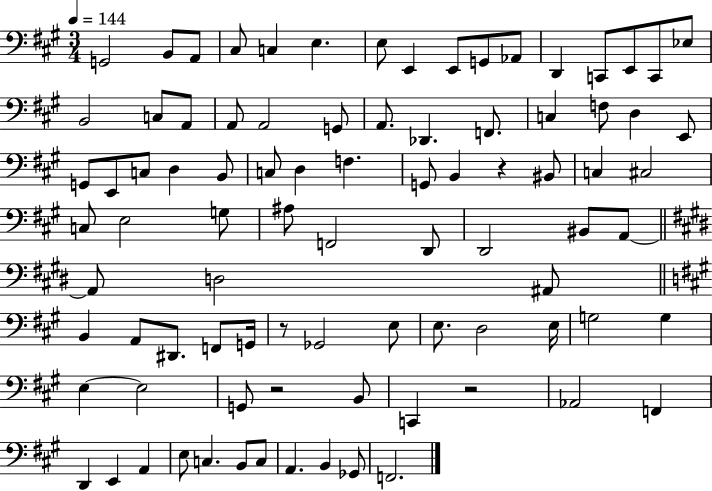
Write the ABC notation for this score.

X:1
T:
M:3/4
L:1/8
Q:1/4=144
K:A clef=bass
=G,,4 B,, A,, | C, =C,2 E,3 | E, E,,2 E,, =G,, _A,, | D,,2 =C,, E,, =C,, _E, |
B,,4 =C, A,, | A,, A,,4 =G,, | A,,3/2 _D,,3 =F,,3/2 | =C,2 =F, D,2 E,, |
=G,, E,, =C, D,2 B,, | =C, D,2 =F,3 | =G,, B,,2 z2 ^B,, | =C,2 ^C,4 |
=C, E,4 =G, | ^A, =F,,4 D,, | D,,4 ^B,, A,,- ||
K:E clef=bass
A,, =D,4 ^A,, ||
K:A clef=bass
B,,2 A,, ^D,,3/2 =F,, =G,,/2 | z _G,,4 E, | E,3/2 D,4 E,/2 | =G,4 =G,2 |
E,2- E,4 | =G,, z4 B,, | =C,,2 z4 | _A,,4 =F,,2 |
D,,2 E,,2 A,,2 | E, =C,3 B,, =C, | A,,3 B,,2 _G,, | =F,,6 |]